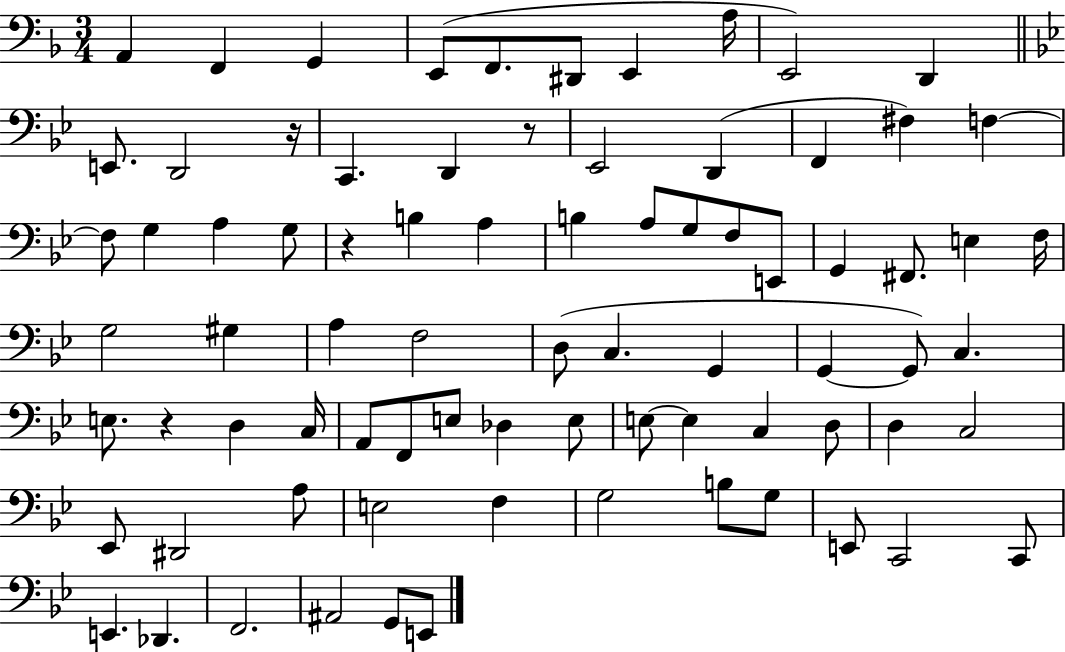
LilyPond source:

{
  \clef bass
  \numericTimeSignature
  \time 3/4
  \key f \major
  a,4 f,4 g,4 | e,8( f,8. dis,8 e,4 a16 | e,2) d,4 | \bar "||" \break \key bes \major e,8. d,2 r16 | c,4. d,4 r8 | ees,2 d,4( | f,4 fis4) f4~ | \break f8 g4 a4 g8 | r4 b4 a4 | b4 a8 g8 f8 e,8 | g,4 fis,8. e4 f16 | \break g2 gis4 | a4 f2 | d8( c4. g,4 | g,4~ g,8) c4. | \break e8. r4 d4 c16 | a,8 f,8 e8 des4 e8 | e8~ e4 c4 d8 | d4 c2 | \break ees,8 dis,2 a8 | e2 f4 | g2 b8 g8 | e,8 c,2 c,8 | \break e,4. des,4. | f,2. | ais,2 g,8 e,8 | \bar "|."
}